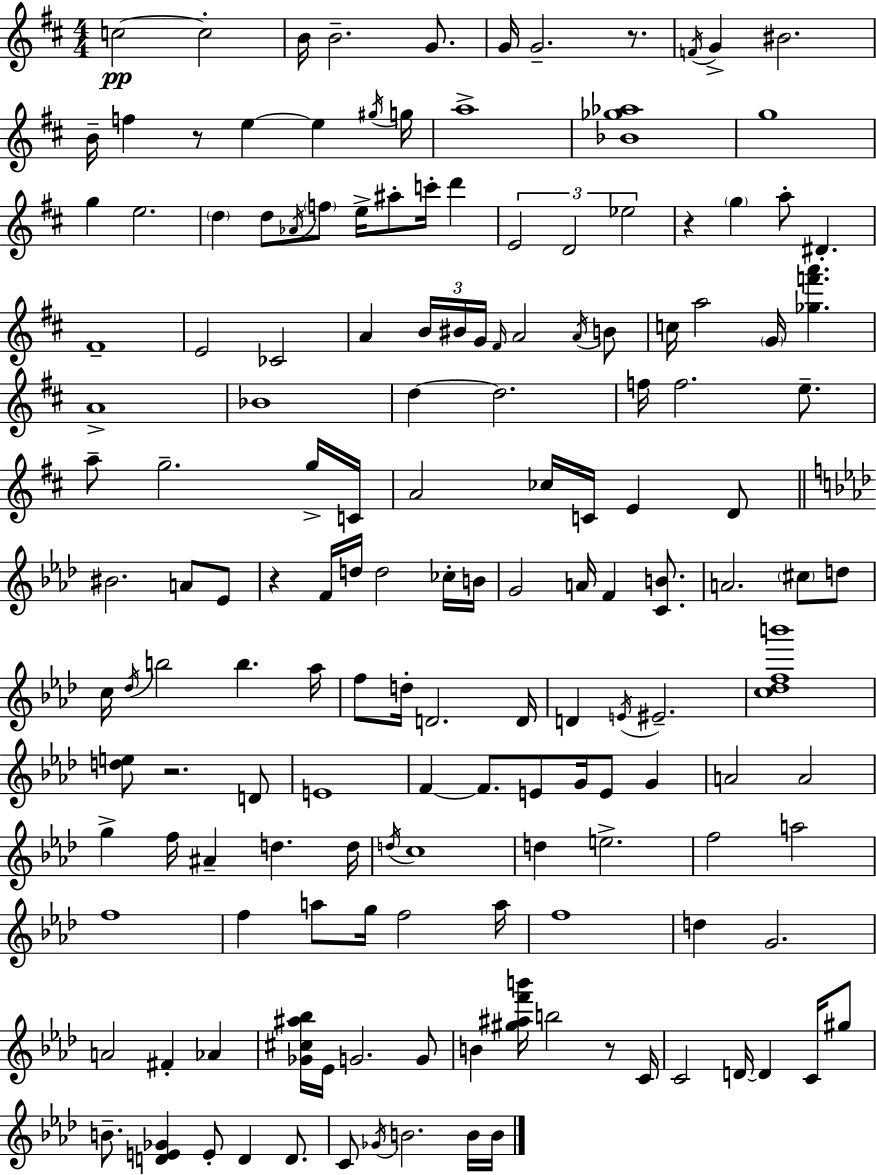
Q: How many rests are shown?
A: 6